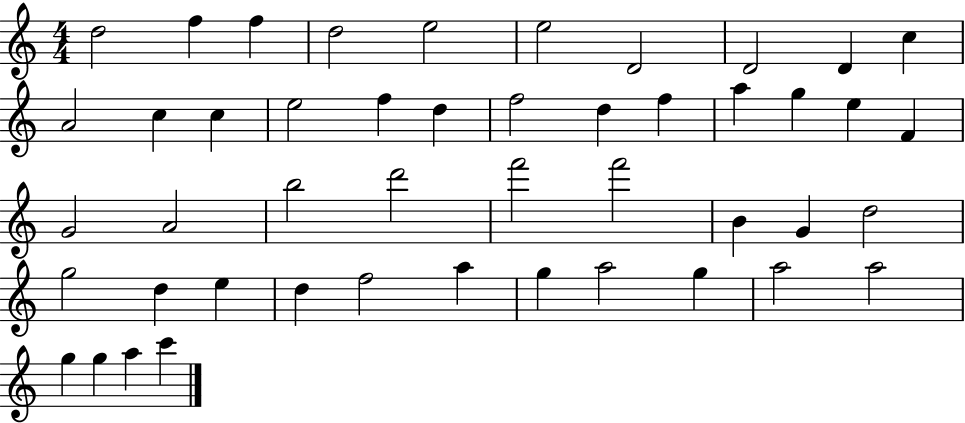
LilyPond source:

{
  \clef treble
  \numericTimeSignature
  \time 4/4
  \key c \major
  d''2 f''4 f''4 | d''2 e''2 | e''2 d'2 | d'2 d'4 c''4 | \break a'2 c''4 c''4 | e''2 f''4 d''4 | f''2 d''4 f''4 | a''4 g''4 e''4 f'4 | \break g'2 a'2 | b''2 d'''2 | f'''2 f'''2 | b'4 g'4 d''2 | \break g''2 d''4 e''4 | d''4 f''2 a''4 | g''4 a''2 g''4 | a''2 a''2 | \break g''4 g''4 a''4 c'''4 | \bar "|."
}